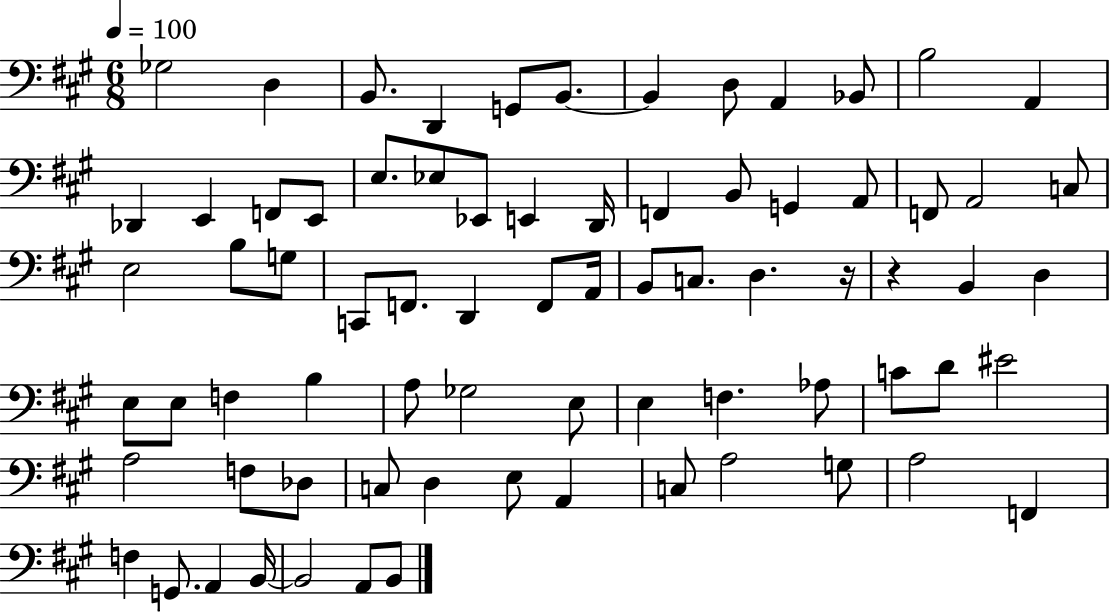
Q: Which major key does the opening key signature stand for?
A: A major